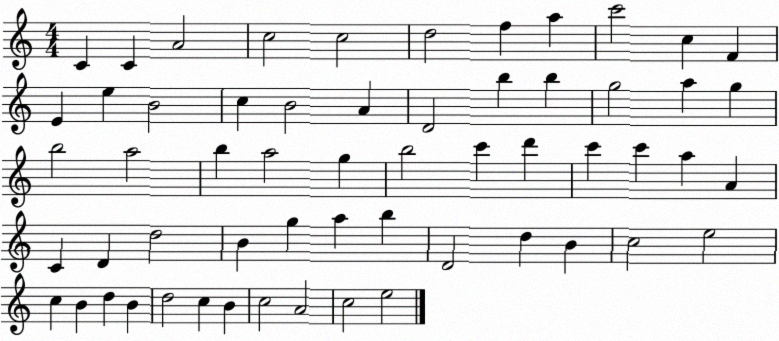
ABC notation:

X:1
T:
M:4/4
L:1/8
K:C
C2 C2 A4 | c4 c4 | d4 f2 a2 | c'4 c2 F2 |
E2 e2 B4 | c2 B4 A2 | D4 b2 b2 | g4 a2 g2 |
b4 a4 | b2 a4 g2 | b4 c'2 d'2 | c'2 c'2 a2 A2 |
C2 D2 d4 | B2 g2 a2 b2 | D4 d2 B2 | c4 e4 |
c2 B2 d2 B2 | d4 c2 B2 | c4 A4 | c4 e4 |]